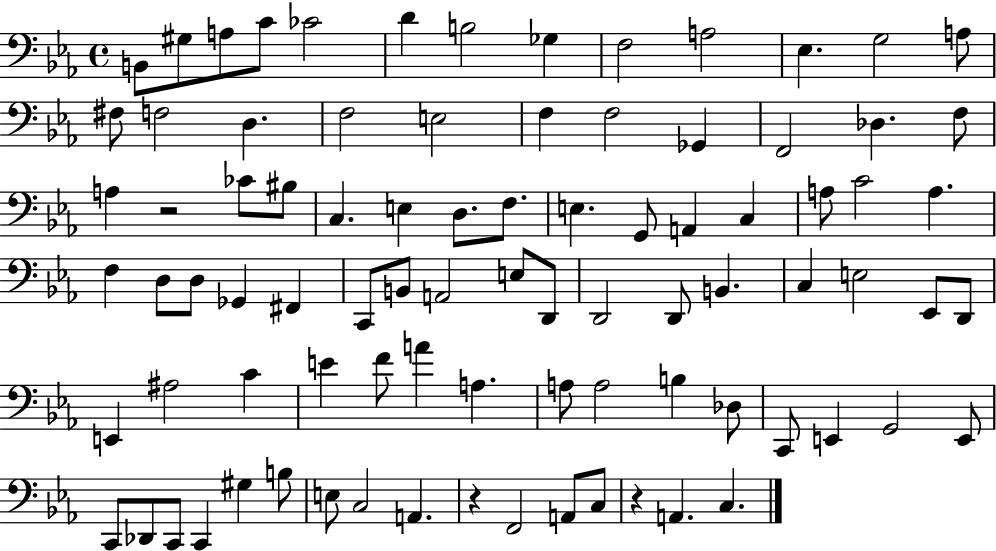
B2/e G#3/e A3/e C4/e Cb4/h D4/q B3/h Gb3/q F3/h A3/h Eb3/q. G3/h A3/e F#3/e F3/h D3/q. F3/h E3/h F3/q F3/h Gb2/q F2/h Db3/q. F3/e A3/q R/h Cb4/e B#3/e C3/q. E3/q D3/e. F3/e. E3/q. G2/e A2/q C3/q A3/e C4/h A3/q. F3/q D3/e D3/e Gb2/q F#2/q C2/e B2/e A2/h E3/e D2/e D2/h D2/e B2/q. C3/q E3/h Eb2/e D2/e E2/q A#3/h C4/q E4/q F4/e A4/q A3/q. A3/e A3/h B3/q Db3/e C2/e E2/q G2/h E2/e C2/e Db2/e C2/e C2/q G#3/q B3/e E3/e C3/h A2/q. R/q F2/h A2/e C3/e R/q A2/q. C3/q.